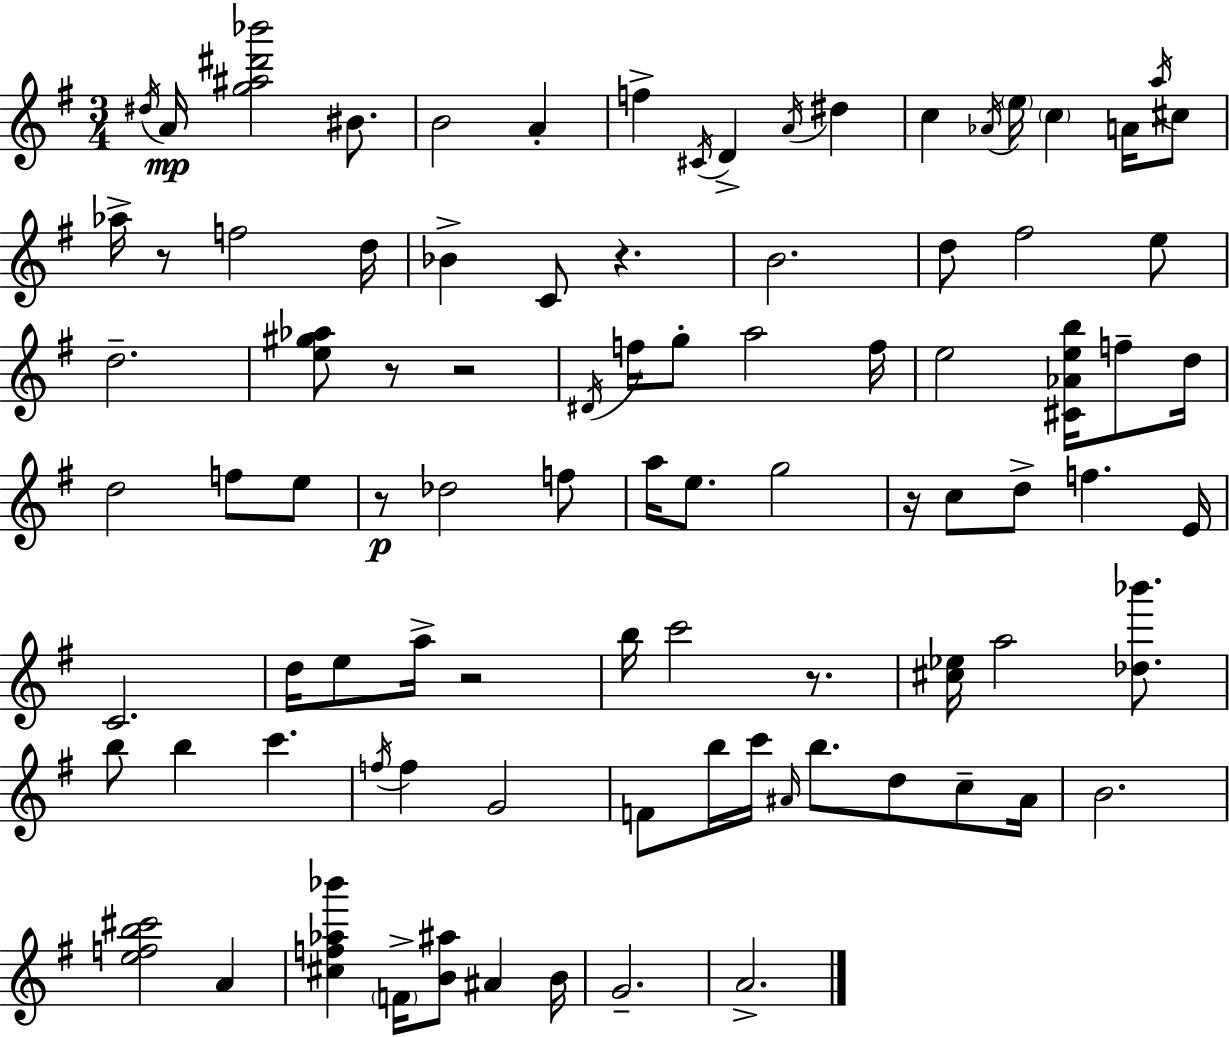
{D#5/s} A4/s [G5,A#5,D#6,Bb6]/h B#4/e. B4/h A4/q F5/q {C#4/s} D4/q {A4/s} D#5/q C5/q {Ab4/s} E5/s C5/q A4/s {A5/s} C#5/e Ab5/s R/e F5/h D5/s Bb4/q C4/e R/q. B4/h. D5/e F#5/h E5/e D5/h. [E5,G#5,Ab5]/e R/e R/h {D#4/s} F5/s G5/e A5/h F5/s E5/h [C#4,Ab4,E5,B5]/s F5/e D5/s D5/h F5/e E5/e R/e Db5/h F5/e A5/s E5/e. G5/h R/s C5/e D5/e F5/q. E4/s C4/h. D5/s E5/e A5/s R/h B5/s C6/h R/e. [C#5,Eb5]/s A5/h [Db5,Bb6]/e. B5/e B5/q C6/q. {F5/s} F5/q G4/h F4/e B5/s C6/s {A#4/s} B5/e. D5/e C5/e A#4/s B4/h. [E5,F5,B5,C#6]/h A4/q [C#5,F5,Ab5,Bb6]/q F4/s [B4,A#5]/e A#4/q B4/s G4/h. A4/h.